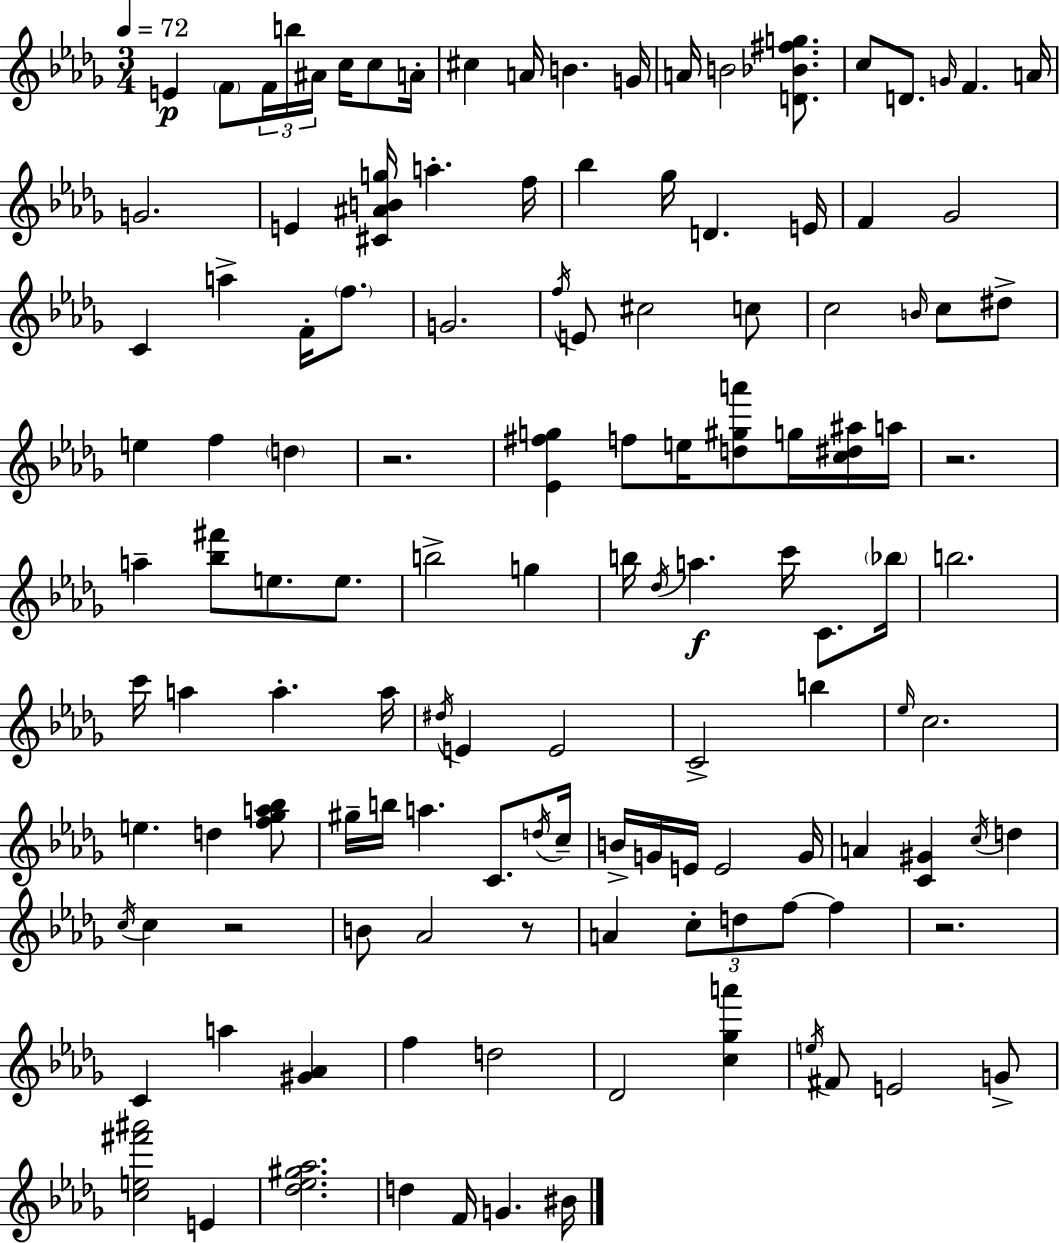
{
  \clef treble
  \numericTimeSignature
  \time 3/4
  \key bes \minor
  \tempo 4 = 72
  e'4\p \parenthesize f'8 \tuplet 3/2 { f'16 b''16 ais'16 } c''16 c''8 a'16-. | cis''4 a'16 b'4. g'16 | a'16 b'2 <d' bes' fis'' g''>8. | c''8 d'8. \grace { g'16 } f'4. a'16 | \break g'2. | e'4 <cis' ais' b' g''>16 a''4.-. f''16 | bes''4 ges''16 d'4. e'16 | f'4 ges'2 | \break c'4 a''4-> f'16-. \parenthesize f''8. | g'2. | \acciaccatura { f''16 } e'8 cis''2 c''8 | c''2 \grace { b'16 } c''8 dis''8-> | \break e''4 f''4 \parenthesize d''4 | r2. | <ees' fis'' g''>4 f''8 e''16 <d'' gis'' a'''>8 g''16 <c'' dis'' ais''>16 a''16 | r2. | \break a''4-- <bes'' fis'''>8 e''8. e''8. | b''2-> g''4 | b''16 \acciaccatura { des''16 } a''4.\f c'''16 c'8. \parenthesize bes''16 | b''2. | \break c'''16 a''4 a''4.-. a''16 | \acciaccatura { dis''16 } e'4 e'2 | c'2-> b''4 | \grace { ees''16 } c''2. | \break e''4. d''4 <f'' ges'' a'' bes''>8 | gis''16-- b''16 a''4. c'8. \acciaccatura { d''16 } c''16-- | b'16-> g'16 e'16 e'2 g'16 | a'4 <c' gis'>4 \acciaccatura { c''16 } d''4 | \break \acciaccatura { c''16 } c''4 r2 | b'8 aes'2 r8 | a'4 \tuplet 3/2 { c''8-. d''8 f''8~ } f''4 | r2. | \break c'4 a''4 <gis' aes'>4 | f''4 d''2 | des'2 <c'' ges'' a'''>4 | \acciaccatura { e''16 } fis'8 e'2 g'8-> | \break <c'' e'' fis''' ais'''>2 e'4 | <des'' ees'' gis'' aes''>2. | d''4 f'16 g'4. bis'16 | \bar "|."
}